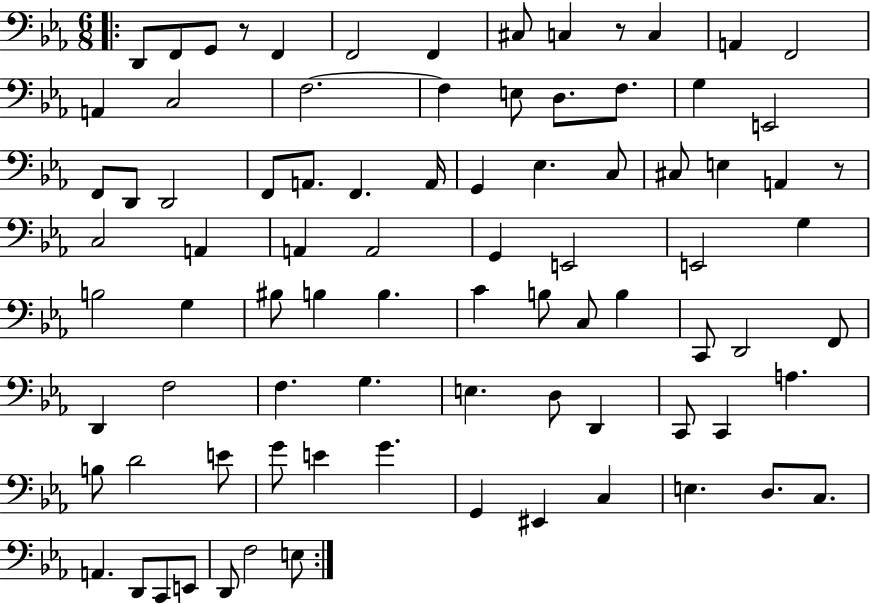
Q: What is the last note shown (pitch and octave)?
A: E3